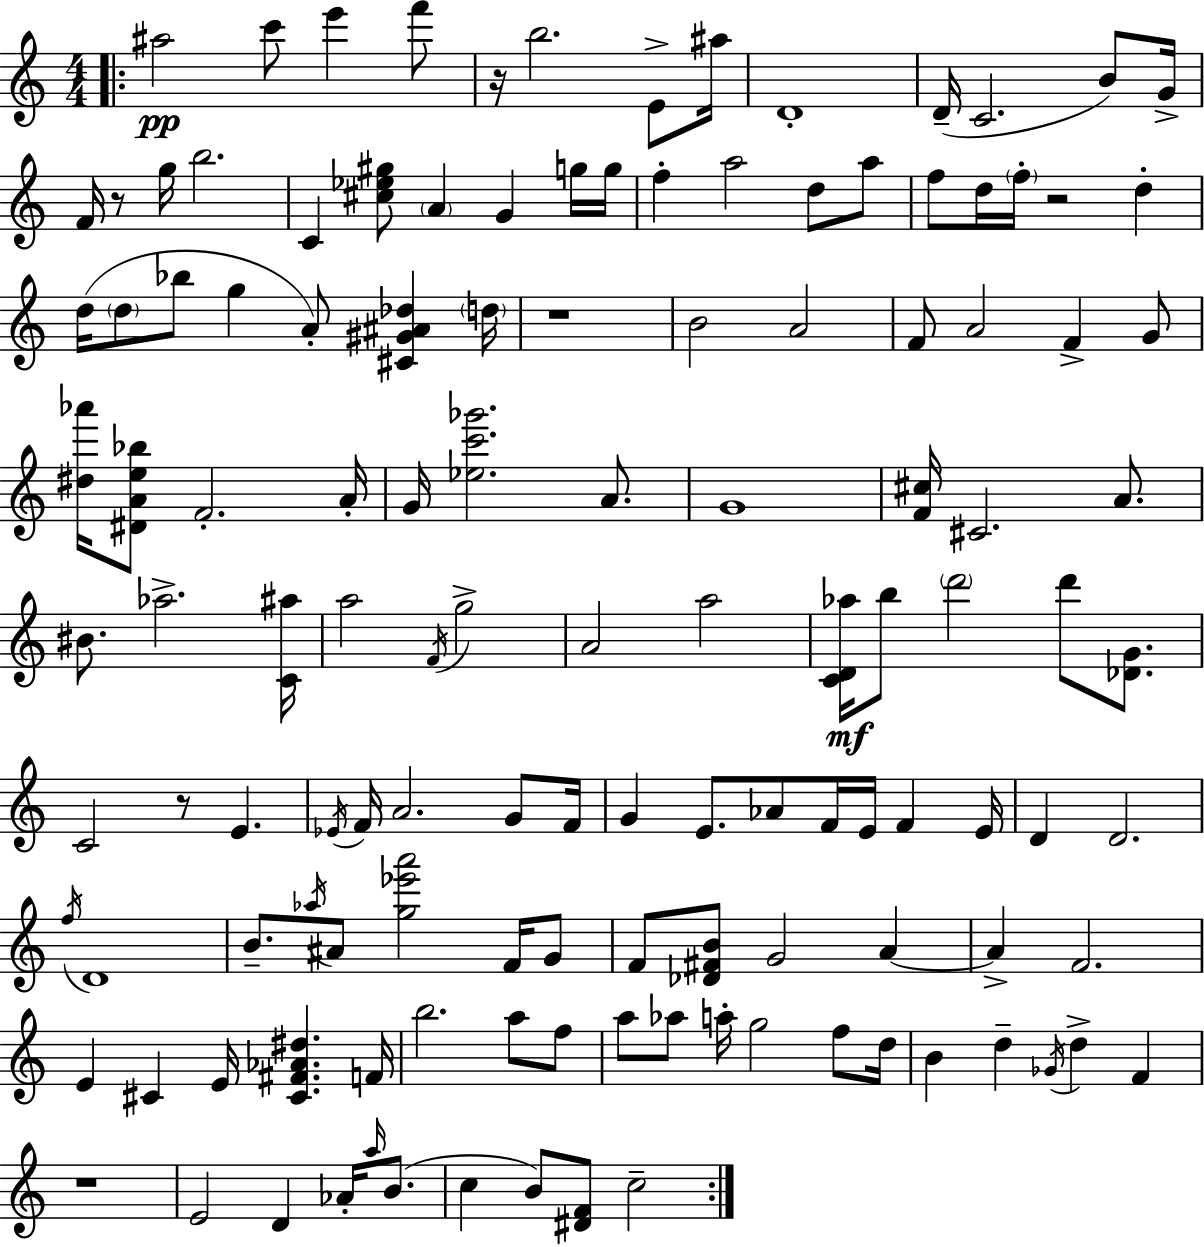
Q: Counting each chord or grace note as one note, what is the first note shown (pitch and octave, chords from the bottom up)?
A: A#5